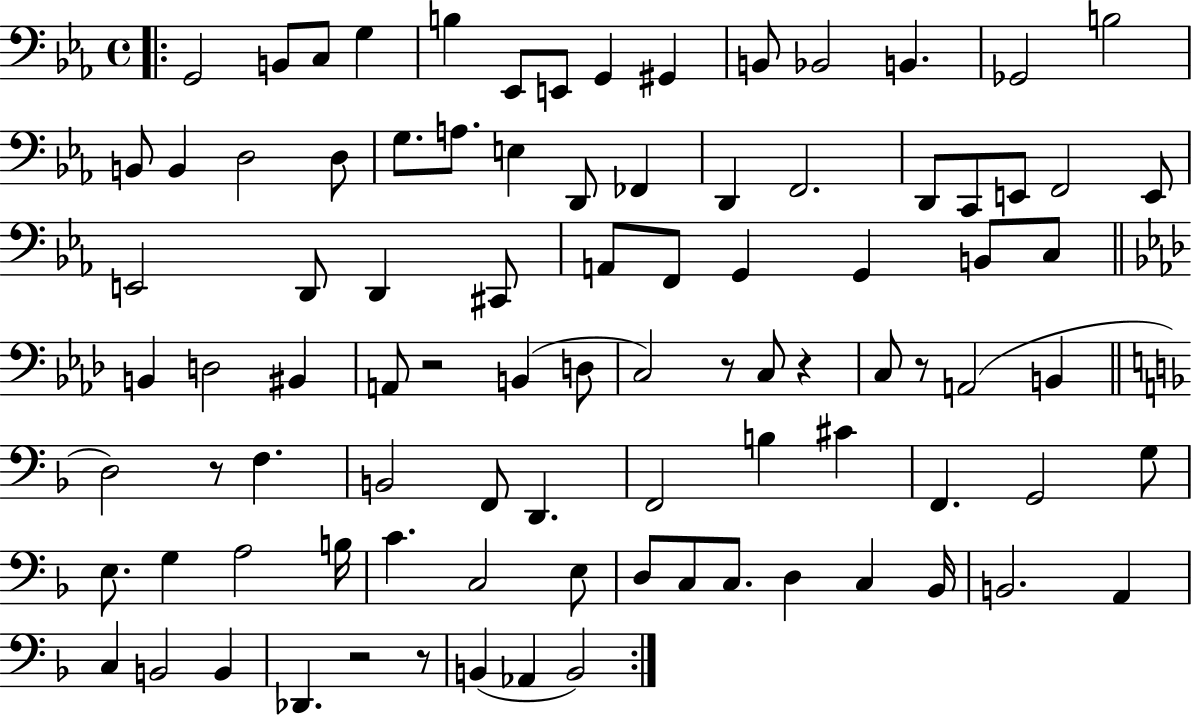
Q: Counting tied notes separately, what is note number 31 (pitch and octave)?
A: E2